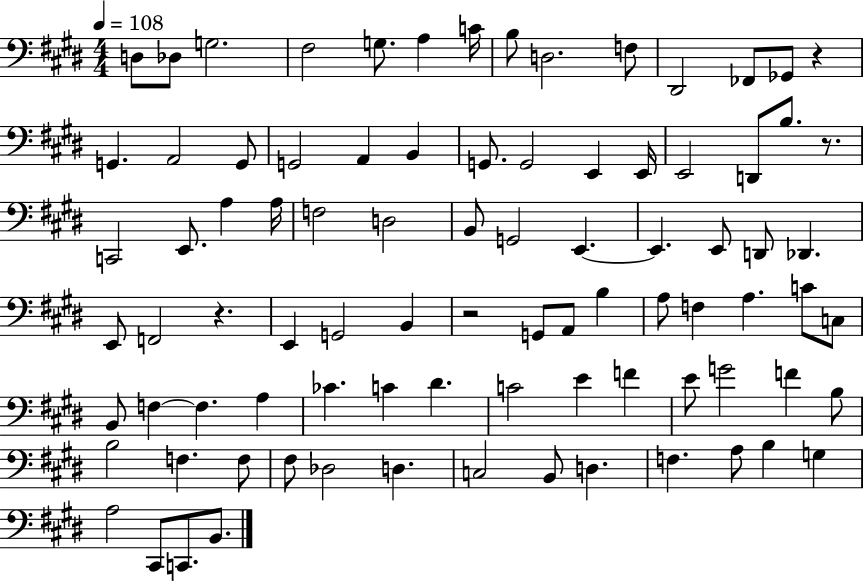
D3/e Db3/e G3/h. F#3/h G3/e. A3/q C4/s B3/e D3/h. F3/e D#2/h Fb2/e Gb2/e R/q G2/q. A2/h G2/e G2/h A2/q B2/q G2/e. G2/h E2/q E2/s E2/h D2/e B3/e. R/e. C2/h E2/e. A3/q A3/s F3/h D3/h B2/e G2/h E2/q. E2/q. E2/e D2/e Db2/q. E2/e F2/h R/q. E2/q G2/h B2/q R/h G2/e A2/e B3/q A3/e F3/q A3/q. C4/e C3/e B2/e F3/q F3/q. A3/q Cb4/q. C4/q D#4/q. C4/h E4/q F4/q E4/e G4/h F4/q B3/e B3/h F3/q. F3/e F#3/e Db3/h D3/q. C3/h B2/e D3/q. F3/q. A3/e B3/q G3/q A3/h C#2/e C2/e. B2/e.